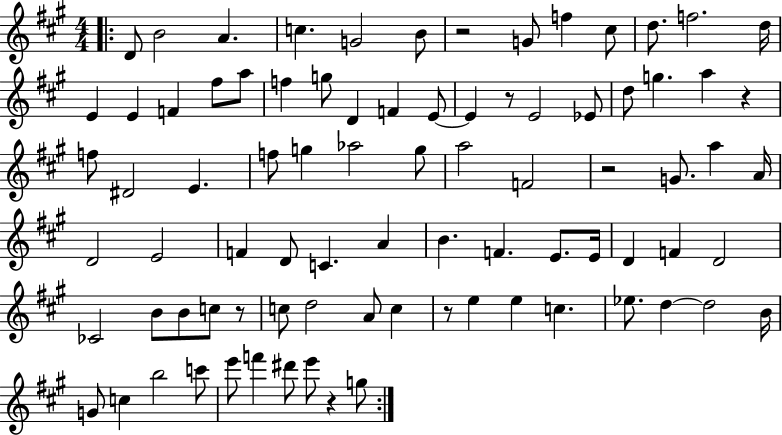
X:1
T:
M:4/4
L:1/8
K:A
|: D B4 A3 | =c3 =G4 B | z4 =G =f2 c | d3/2 =f6 d/2 |
E2 E2 =F2 ^f a | =f2 =g D2 =F2 E- | E2 z E4 _E | d =g3 a2 z2 |
=f ^D4 E3 | =f =g2 _a4 =g | a4 =F4 | z4 =G3/2 a2 A/2 |
D4 E4 | =F2 D =C3 A2 | B3 =F3 E3/2 E/2 | D2 =F2 D4 |
_C4 B B =c z | =c d4 A =c2 | z e2 e2 =c3 | _e3/2 d2- d4 B/2 |
=G =c2 b4 =c' | e' =f'2 ^d' e' z2 =g :|